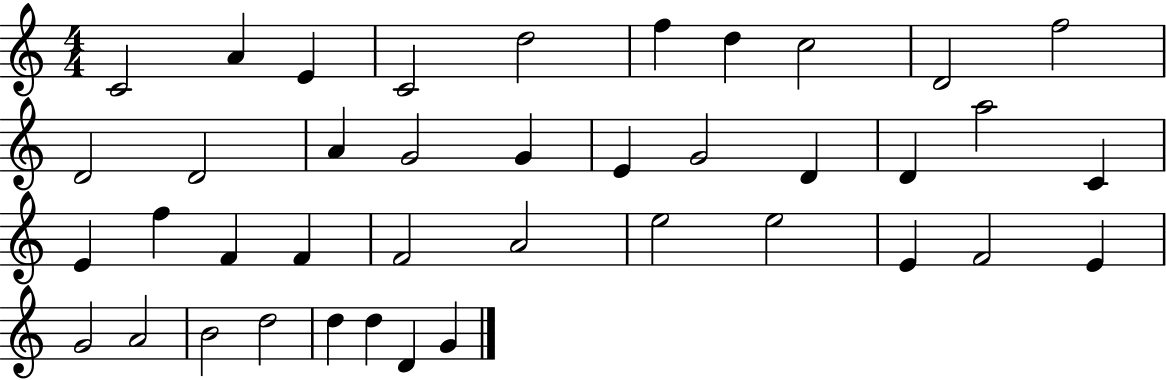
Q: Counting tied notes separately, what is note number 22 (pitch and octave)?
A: E4